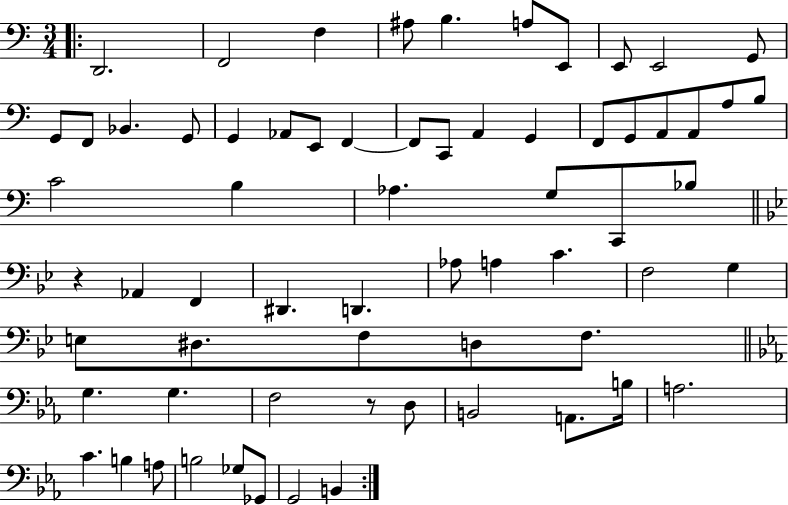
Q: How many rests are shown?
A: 2